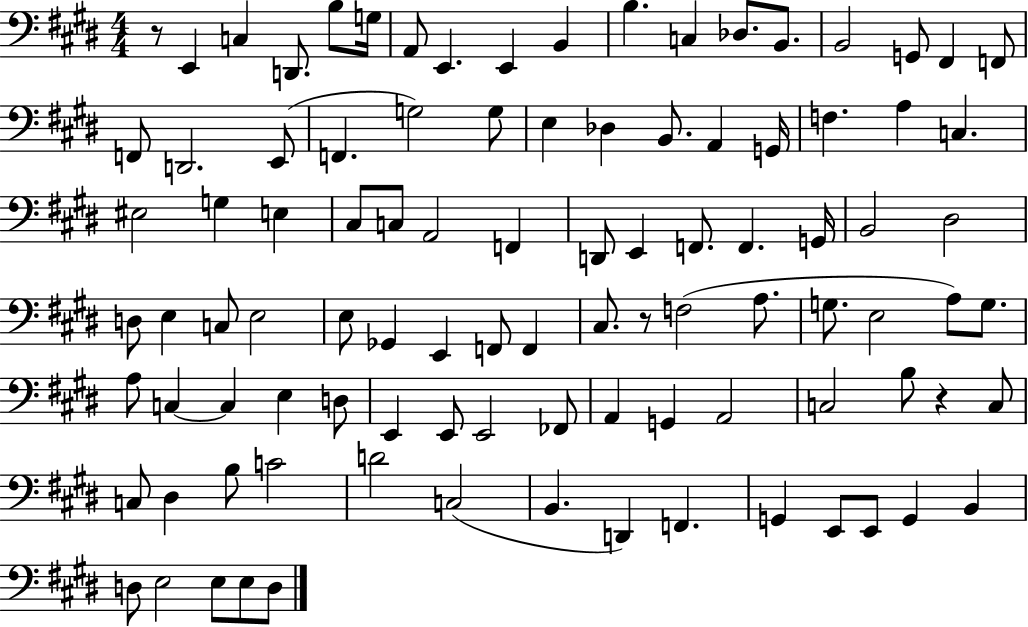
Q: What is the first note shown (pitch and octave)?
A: E2